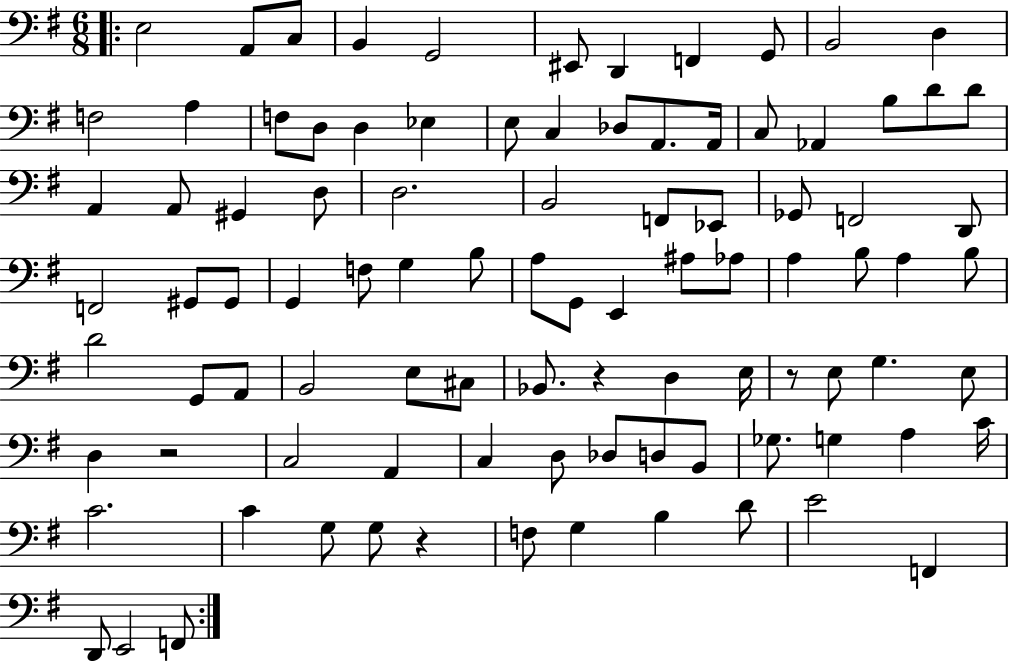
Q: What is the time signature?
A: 6/8